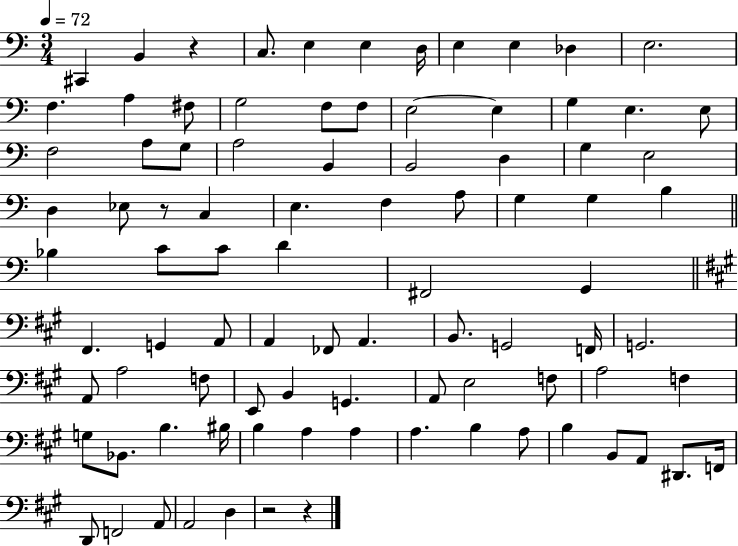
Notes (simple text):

C#2/q B2/q R/q C3/e. E3/q E3/q D3/s E3/q E3/q Db3/q E3/h. F3/q. A3/q F#3/e G3/h F3/e F3/e E3/h E3/q G3/q E3/q. E3/e F3/h A3/e G3/e A3/h B2/q B2/h D3/q G3/q E3/h D3/q Eb3/e R/e C3/q E3/q. F3/q A3/e G3/q G3/q B3/q Bb3/q C4/e C4/e D4/q F#2/h G2/q F#2/q. G2/q A2/e A2/q Fb2/e A2/q. B2/e. G2/h F2/s G2/h. A2/e A3/h F3/e E2/e B2/q G2/q. A2/e E3/h F3/e A3/h F3/q G3/e Bb2/e. B3/q. B#3/s B3/q A3/q A3/q A3/q. B3/q A3/e B3/q B2/e A2/e D#2/e. F2/s D2/e F2/h A2/e A2/h D3/q R/h R/q